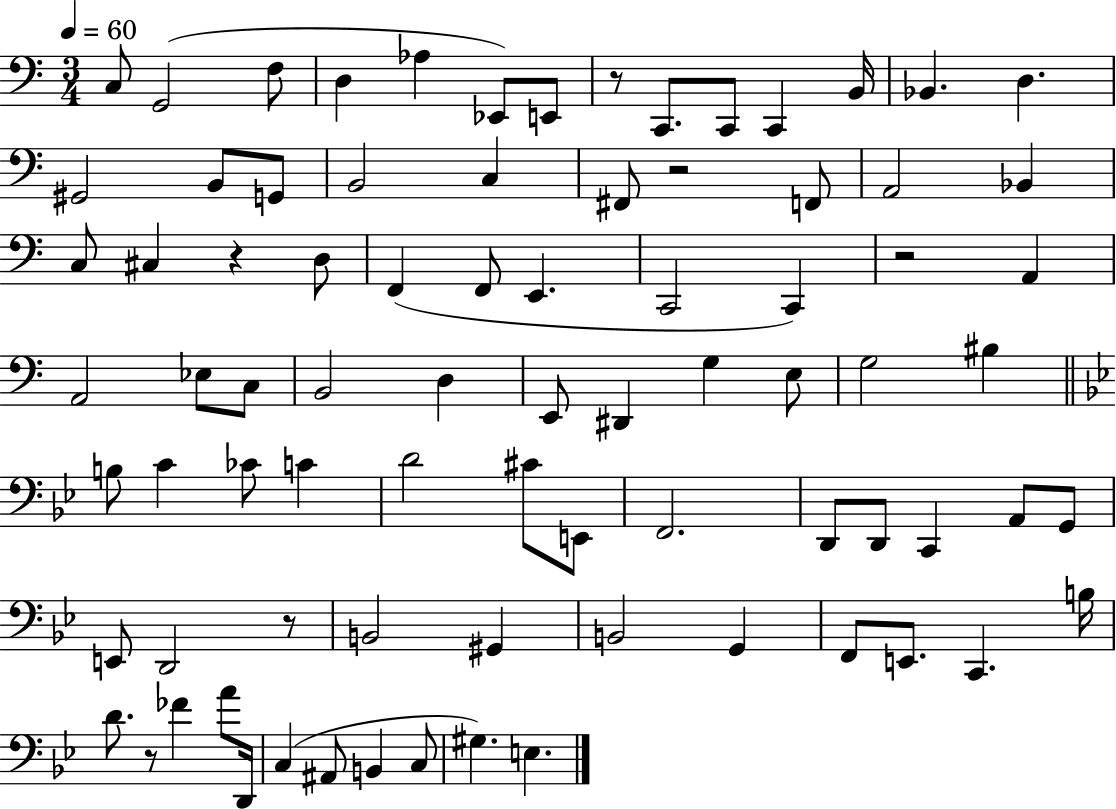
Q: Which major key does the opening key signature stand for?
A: C major